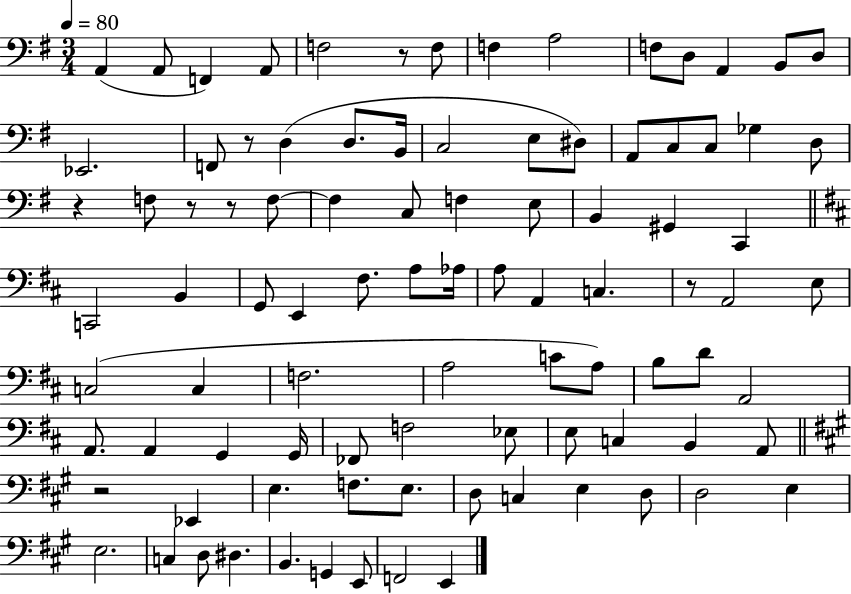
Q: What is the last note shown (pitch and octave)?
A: E2